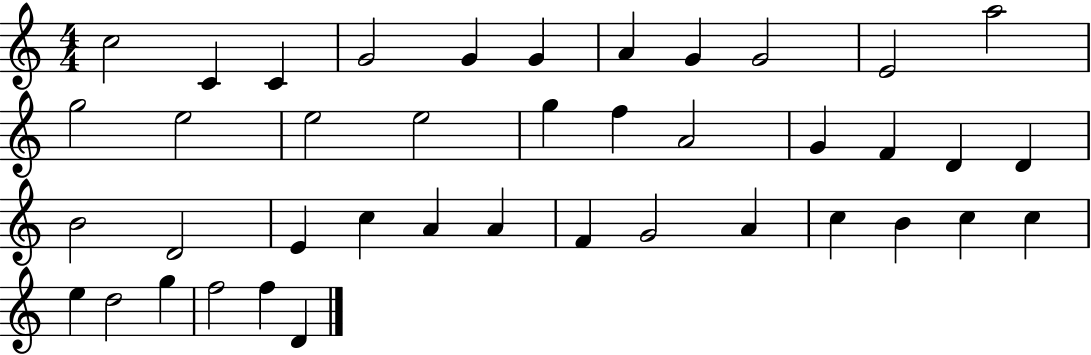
{
  \clef treble
  \numericTimeSignature
  \time 4/4
  \key c \major
  c''2 c'4 c'4 | g'2 g'4 g'4 | a'4 g'4 g'2 | e'2 a''2 | \break g''2 e''2 | e''2 e''2 | g''4 f''4 a'2 | g'4 f'4 d'4 d'4 | \break b'2 d'2 | e'4 c''4 a'4 a'4 | f'4 g'2 a'4 | c''4 b'4 c''4 c''4 | \break e''4 d''2 g''4 | f''2 f''4 d'4 | \bar "|."
}